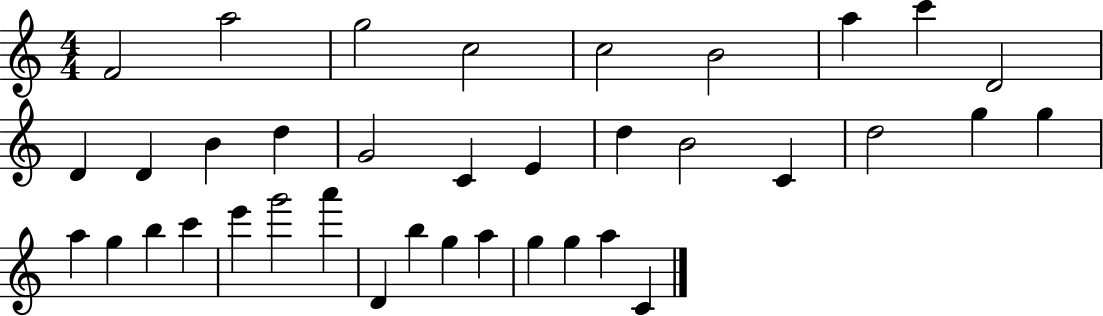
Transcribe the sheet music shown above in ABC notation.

X:1
T:
M:4/4
L:1/8
K:C
F4 a4 | g4 c4 | c4 B4 | a2 c'2 D4 |
D2 D2 B2 d2 | G4 C2 E2 | d2 B4 C2 | d4 g2 g2 |
a2 g2 b2 c'2 | e'2 g'4 a'2 | D2 b2 g2 a2 | g2 g2 a2 C2 |]